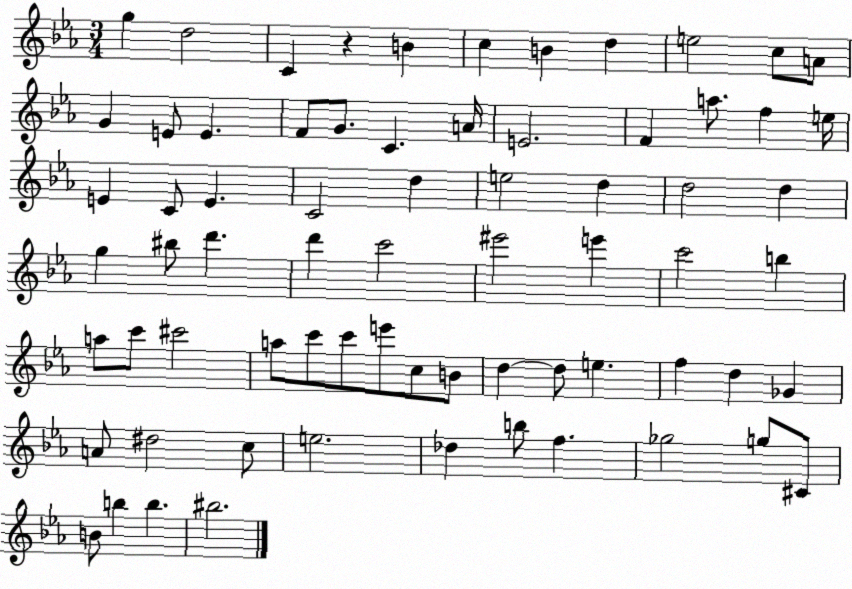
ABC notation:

X:1
T:
M:3/4
L:1/8
K:Eb
g2 d4 | C2 z2 =B2 | c2 =B2 d2 | =e4 c =A |
G2 =E =E3 | F G3/2 C3 =A/2 | =E6 | F2 =a3/2 f2 =e/2 |
=E2 C =E3 | C4 d2 | =e4 d2 | d4 d2 |
g2 ^b d'3 | d'2 c'4 | ^e'4 =e'2 | c'4 =b2 |
=a c' ^c'4 | =a c' c' =e' c =B | d2- d =e3 | f2 d2 _G2 |
=A ^d4 c | =e6 | _d2 =b f3 | _g4 =g ^C |
=B =b2 =b3 | ^b6 |]